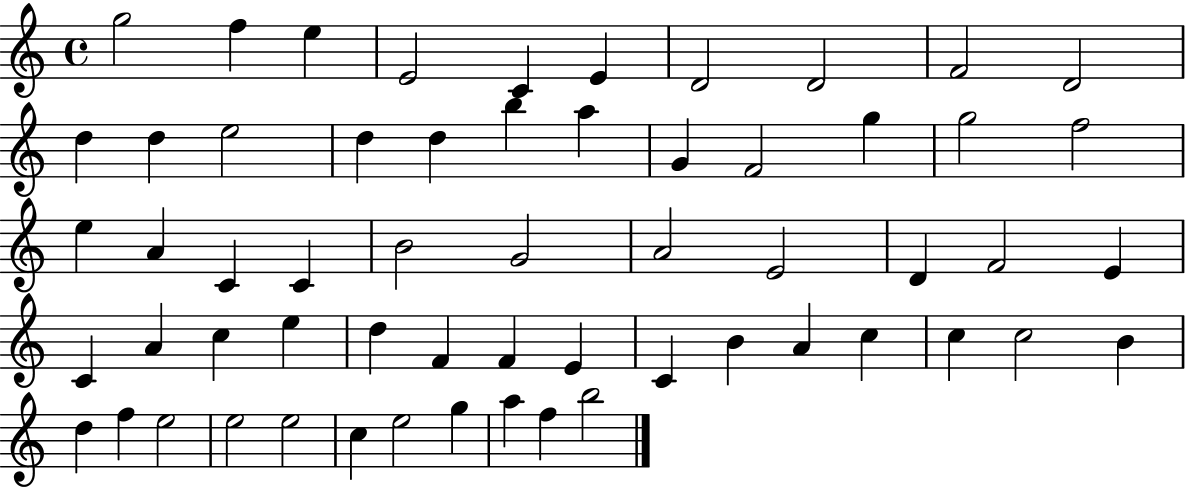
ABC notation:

X:1
T:
M:C
L:1/8
K:C
g4 f2 e2 | E4 C2 E2 | D4 D4 | F4 D4 |
d2 d2 e4 | d2 d2 b2 a2 | G2 F4 g2 | g4 f4 |
e2 A2 C2 C2 | B4 G4 | A4 E4 | D2 F4 E2 |
C2 A2 c2 e2 | d2 F2 F2 E2 | C2 B2 A2 c2 | c2 c4 B2 |
d2 f2 e4 | e4 e4 | c2 e4 g2 | a2 f2 b4 |]